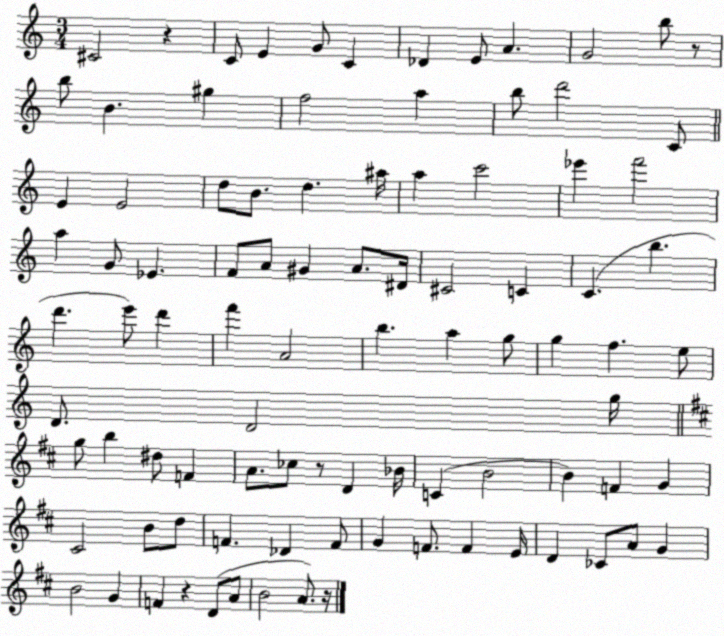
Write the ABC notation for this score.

X:1
T:
M:3/4
L:1/8
K:C
^C4 z2 | C E2 G C2 | _D2 E A3 | G4 b z |
b B3 ^g2 | f4 a2 | b d'4 C ||
K:Am
E2 E4 | d B3/2 d3 ^a/2 | a2 c'4 | _e'2 f'4 |
a2 G _E3 | F A ^G2 A3/2 ^D/2 | ^C4 =C2 | (C3 b3 |
d'3 e') d'2 | f'2 A4 | b3 a2 g | g2 f3 e |
D3/2 D4 g/2 ||
K:D
g b2 ^d =F2 | A3/2 _c z D2 _B/2 | (=C2 B4 | B2) =F2 G2 |
C4 B d | =F3 _D2 =F | G2 =F3/2 =F2 E/2 | D2 _C A G2 |
B4 G2 | =F2 z2 (D A | B4 A3/2) z/2 |]